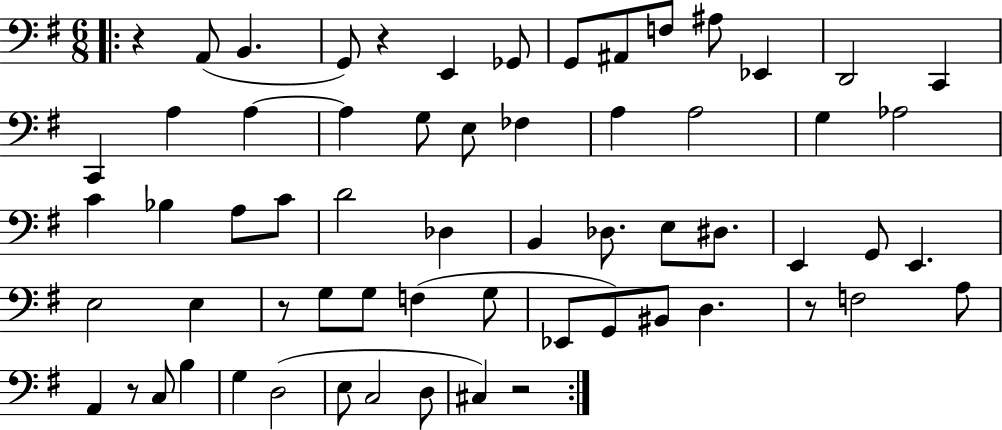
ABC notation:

X:1
T:
M:6/8
L:1/8
K:G clef=bass
|: z2 (A,, B,,3 | G,,) z2 E,,2 _G,, | G,, ^A,, =F, ^A, _E,,2 | D,,4 C,,2 |
C,,2 A,2 A,2- | A,2 G, E, _F,2 | A,2 A,4 | G,2 _A,4 |
C2 _B,2 A, C | D4 _D,2 | B,,2 _D,3/2 E, ^D,3/2 | E,,2 G,, E,,3 |
E,4 E,2 | z G, G, (=F,2 G, | _E,, G,,) ^B,, D,3 | z =F,4 A, |
A,,2 z C, B,2 | G,2 (D,4 | E, C,4 D, | ^C,2) z4 :|